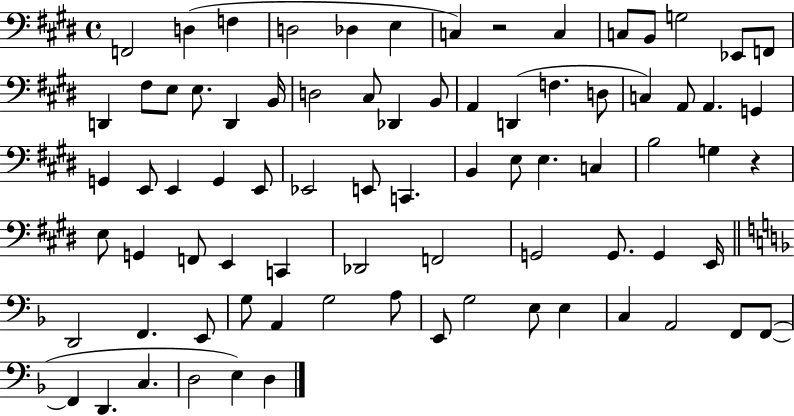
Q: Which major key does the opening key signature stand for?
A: E major